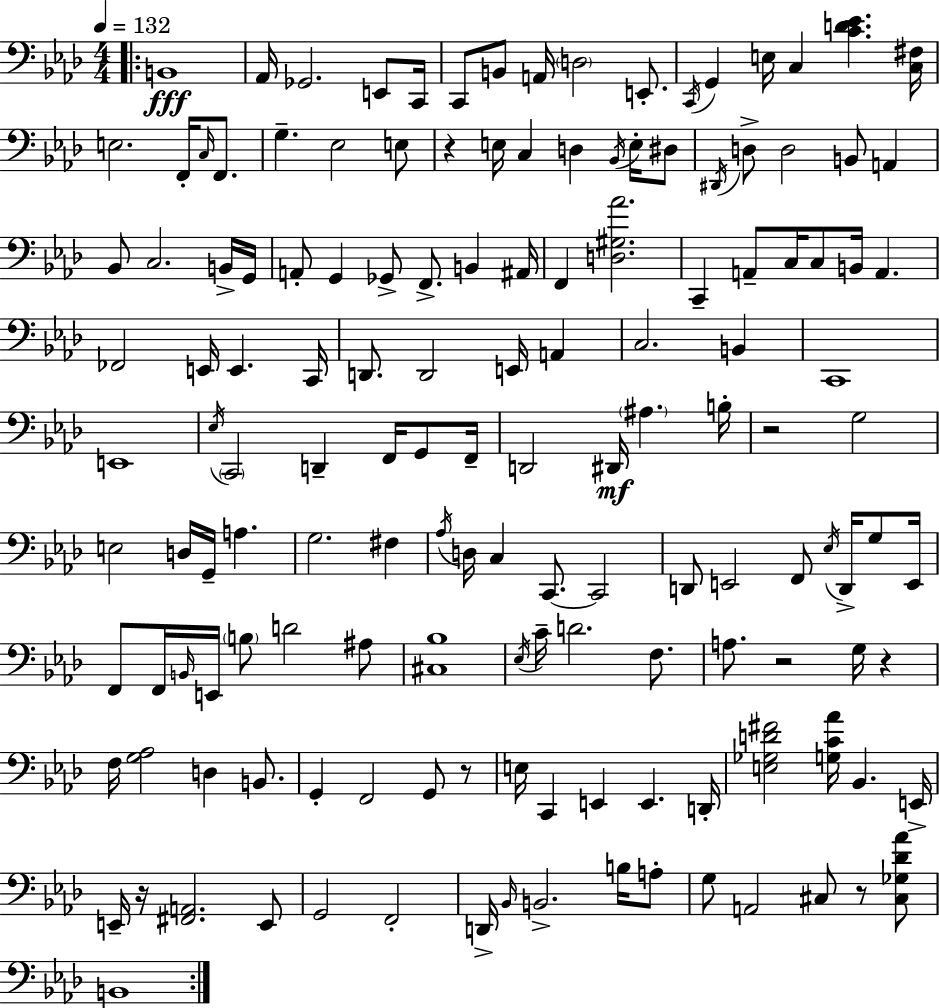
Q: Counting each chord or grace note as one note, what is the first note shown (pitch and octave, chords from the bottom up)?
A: B2